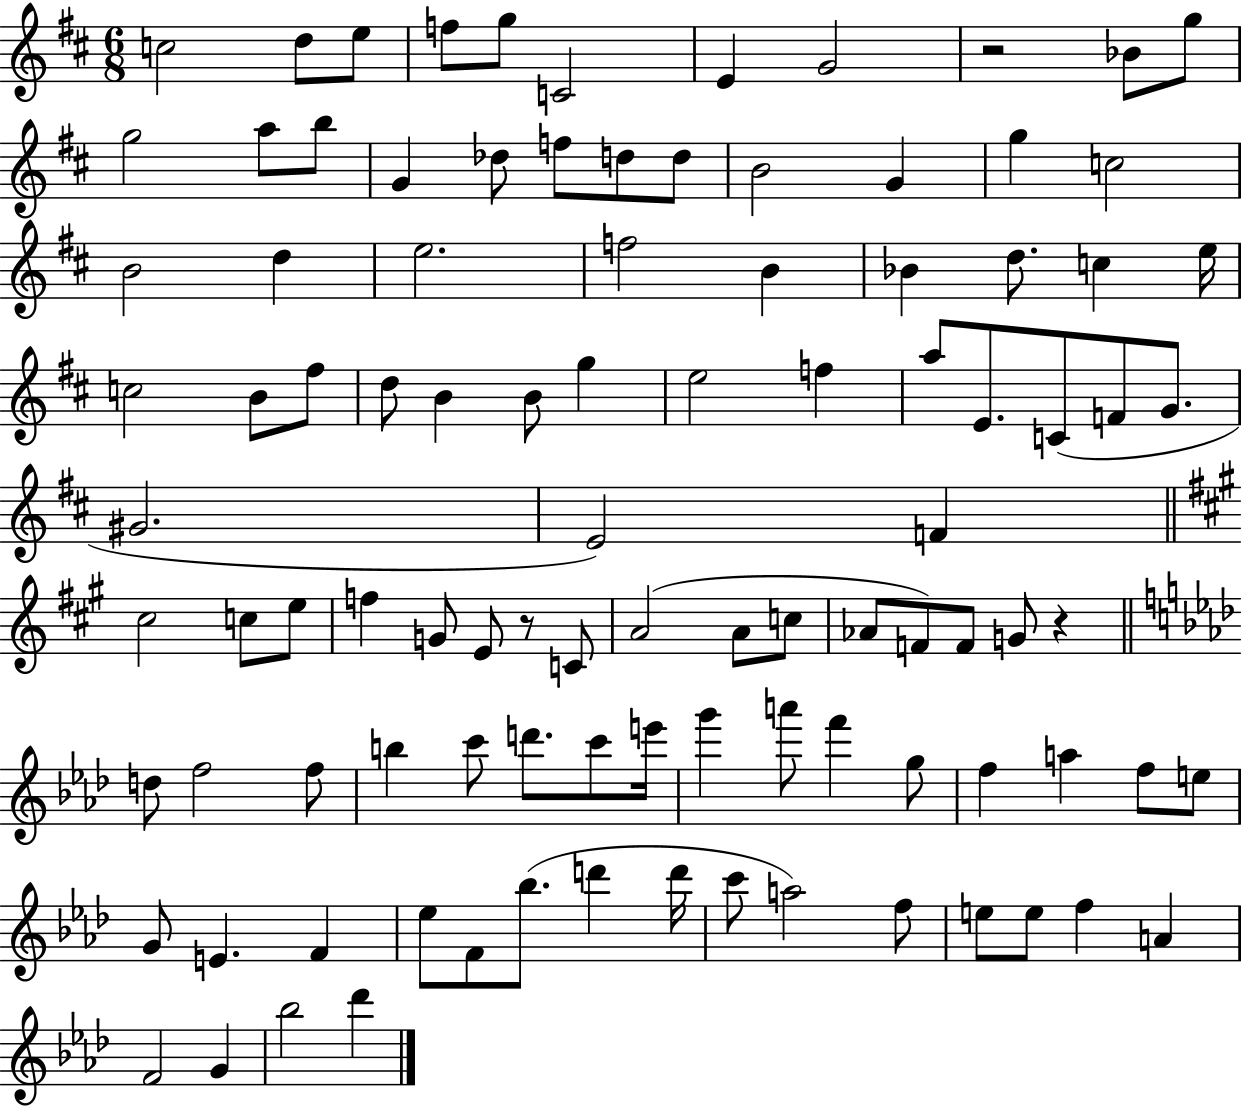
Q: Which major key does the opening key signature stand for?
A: D major